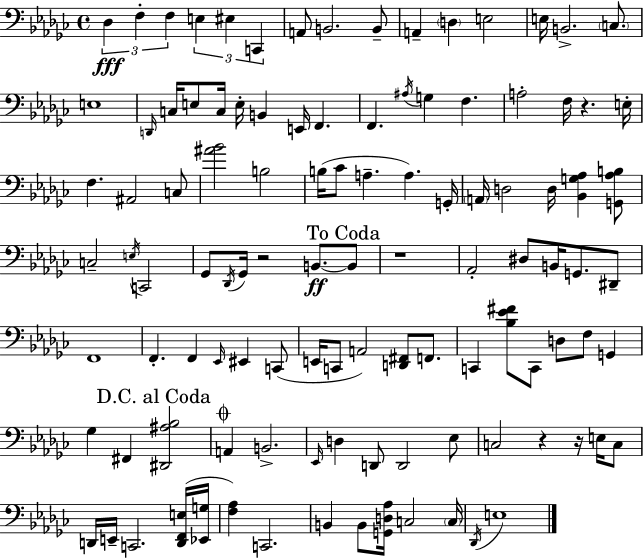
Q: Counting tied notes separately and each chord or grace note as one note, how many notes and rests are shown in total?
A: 108